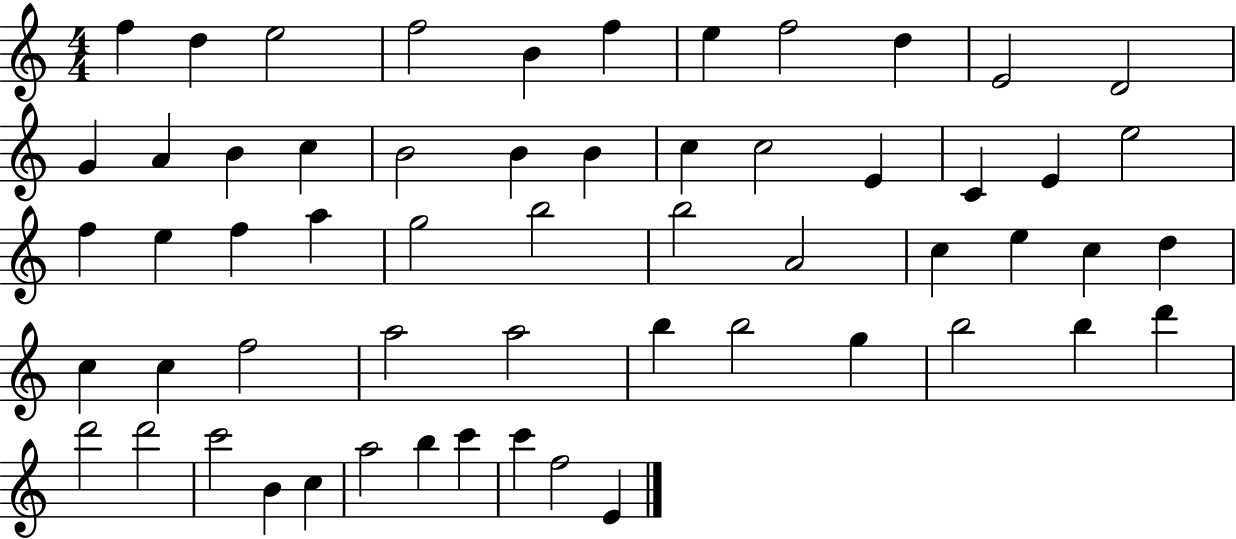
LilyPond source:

{
  \clef treble
  \numericTimeSignature
  \time 4/4
  \key c \major
  f''4 d''4 e''2 | f''2 b'4 f''4 | e''4 f''2 d''4 | e'2 d'2 | \break g'4 a'4 b'4 c''4 | b'2 b'4 b'4 | c''4 c''2 e'4 | c'4 e'4 e''2 | \break f''4 e''4 f''4 a''4 | g''2 b''2 | b''2 a'2 | c''4 e''4 c''4 d''4 | \break c''4 c''4 f''2 | a''2 a''2 | b''4 b''2 g''4 | b''2 b''4 d'''4 | \break d'''2 d'''2 | c'''2 b'4 c''4 | a''2 b''4 c'''4 | c'''4 f''2 e'4 | \break \bar "|."
}